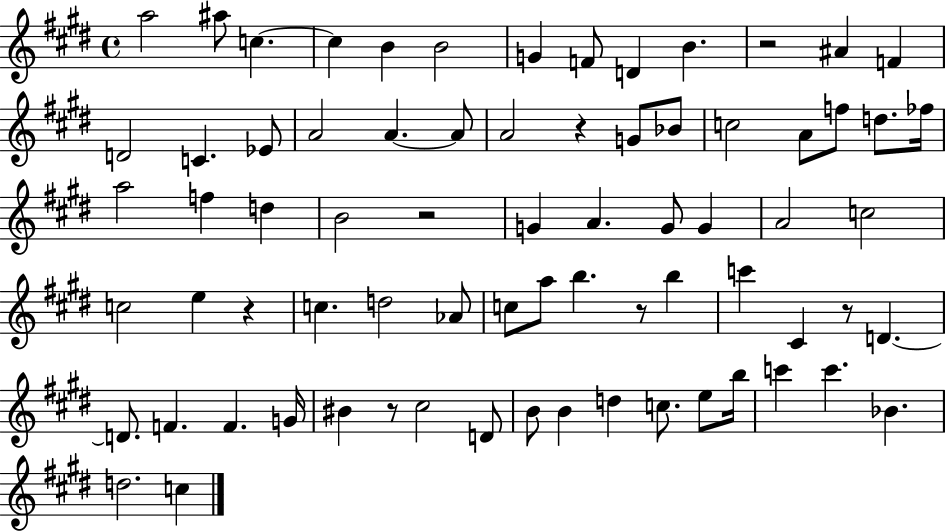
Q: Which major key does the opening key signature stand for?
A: E major